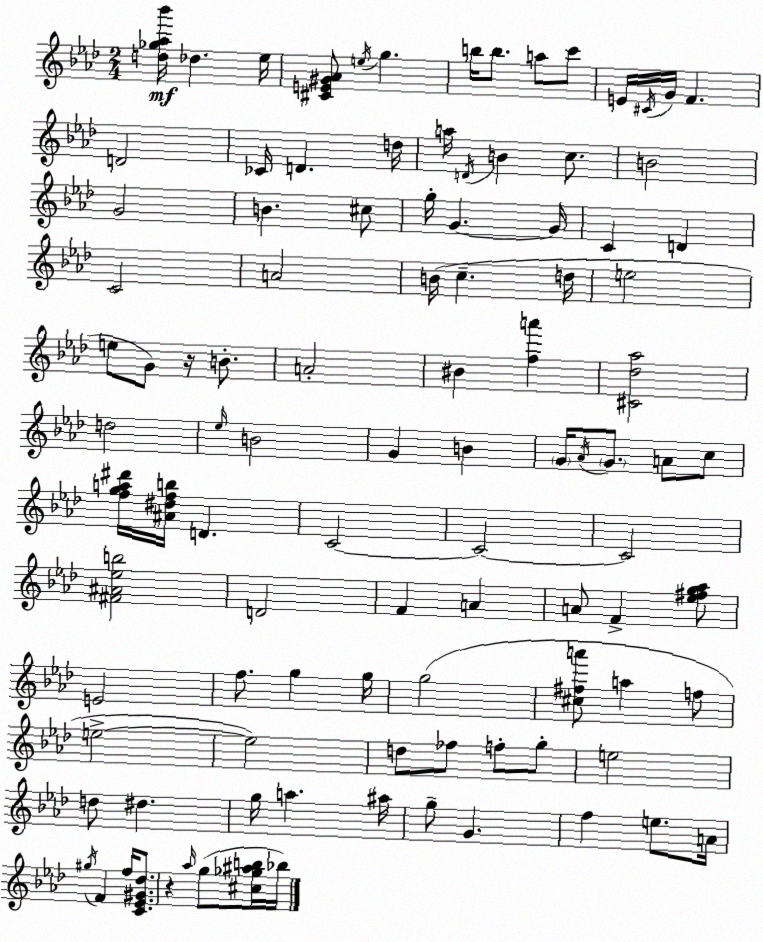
X:1
T:
M:2/4
L:1/8
K:Fm
!mf![=d_gab']/2 _d3 e/2 | [^C=E^GA] {/=e/2} =g3 | =b/2 =b3/2 =a c' | =E/2 {/^C/2} G/2 F3 |
=D4 | _C/2 =D3 =d/2 | =a/2 {/=D/2} =B2 c3/2 | =B4 |
G4 | =B3 ^c | .g/2 G3- G/2 | C2 =D2 |
C4 | =A4 | (=B/2 !tenuto!c3 =d/2 | =e4 |
=e G) z/2 .=B3/2 | .=A4 | ^B2 [f=a']2 | [^Cda]4 |
=d4 | {e/2} =B4 | G2 =B2 | G/2 {/A/2} G3/2 =A c |
[fg=a^d']/2 [^A^df=b]/2 =D3 | C4- | C4- | C4 |
[^F^Ae=b]4 | =D4 | F2 =A2 | =A !accent!F2 [e^fg_a] |
=E4 | f3/2 g2 g/2 | (g4 | [^c^f=a'] =a2 =f |
!accent!=e4- | =e4) | =d _f .=f .g | =e4 |
=d ^d3 | g/2 =a3 ^a/2 | !tenuto!g G3 | f2 =e3/2 =A/2 |
{/^g/2} F2 f/2 [CE^Gd]3/2 | z2 {a/2} (g [^c_g^a=b]/2 _b/2) |]